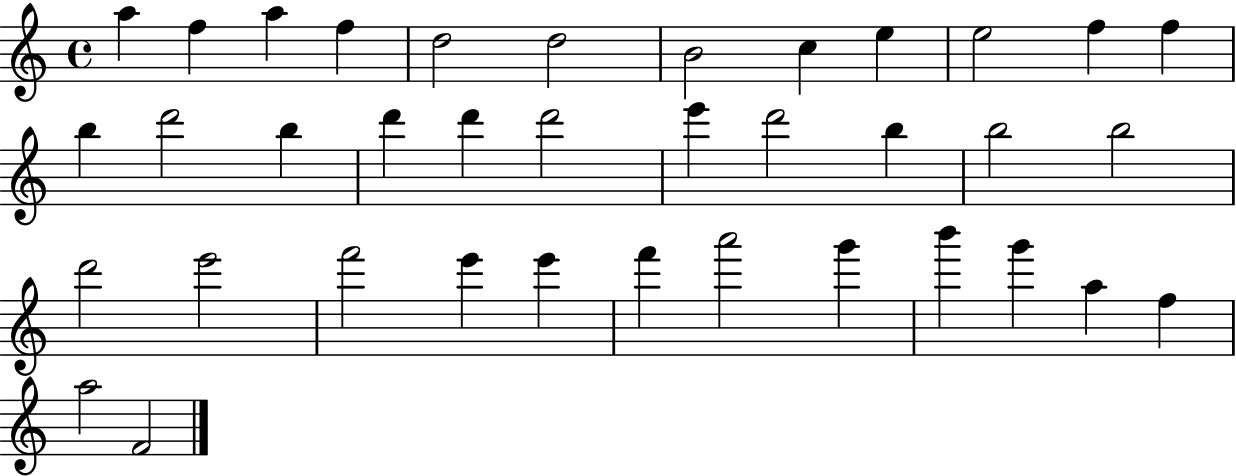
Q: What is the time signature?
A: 4/4